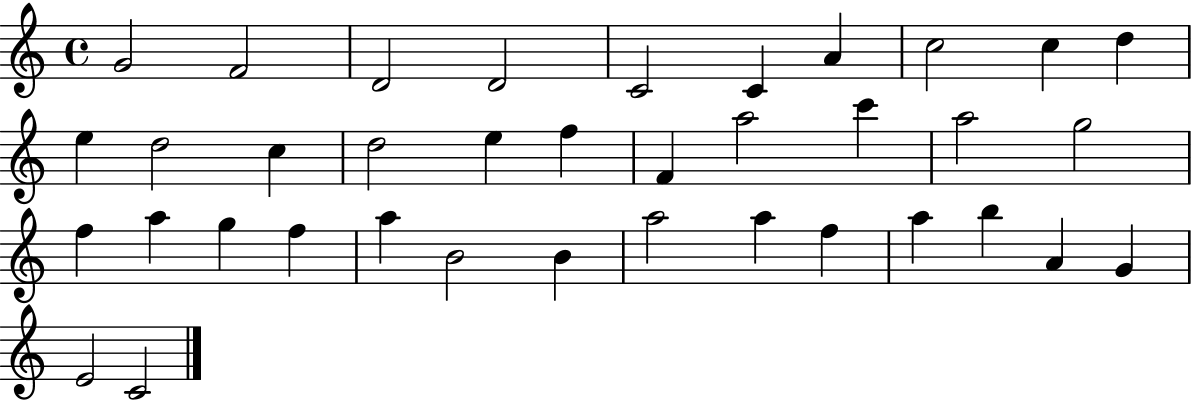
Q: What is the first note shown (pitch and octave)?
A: G4